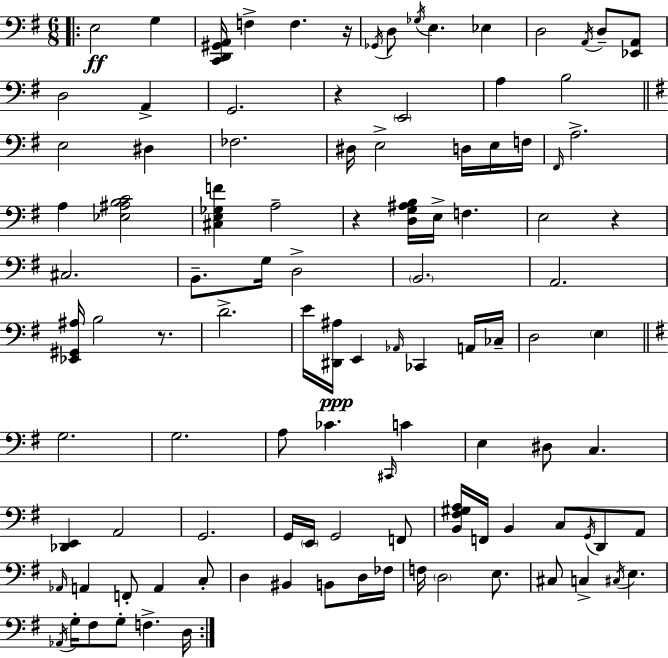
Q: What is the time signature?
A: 6/8